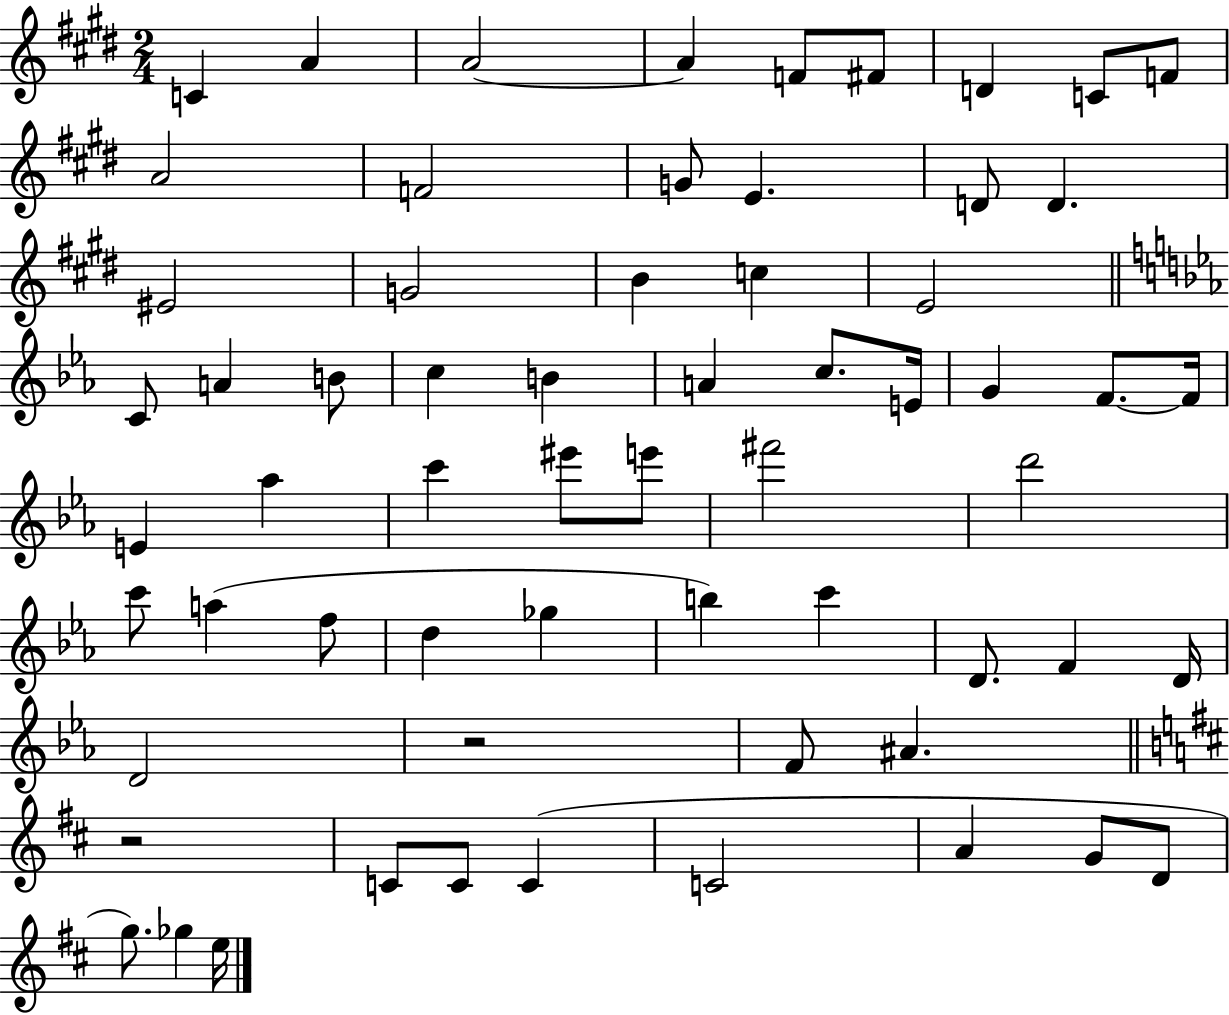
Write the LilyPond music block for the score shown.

{
  \clef treble
  \numericTimeSignature
  \time 2/4
  \key e \major
  c'4 a'4 | a'2~ | a'4 f'8 fis'8 | d'4 c'8 f'8 | \break a'2 | f'2 | g'8 e'4. | d'8 d'4. | \break eis'2 | g'2 | b'4 c''4 | e'2 | \break \bar "||" \break \key ees \major c'8 a'4 b'8 | c''4 b'4 | a'4 c''8. e'16 | g'4 f'8.~ f'16 | \break e'4 aes''4 | c'''4 eis'''8 e'''8 | fis'''2 | d'''2 | \break c'''8 a''4( f''8 | d''4 ges''4 | b''4) c'''4 | d'8. f'4 d'16 | \break d'2 | r2 | f'8 ais'4. | \bar "||" \break \key d \major r2 | c'8 c'8 c'4( | c'2 | a'4 g'8 d'8 | \break g''8.) ges''4 e''16 | \bar "|."
}